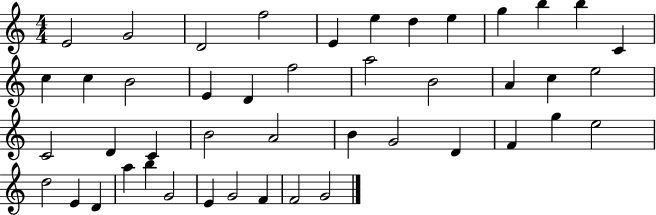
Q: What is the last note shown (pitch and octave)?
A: G4